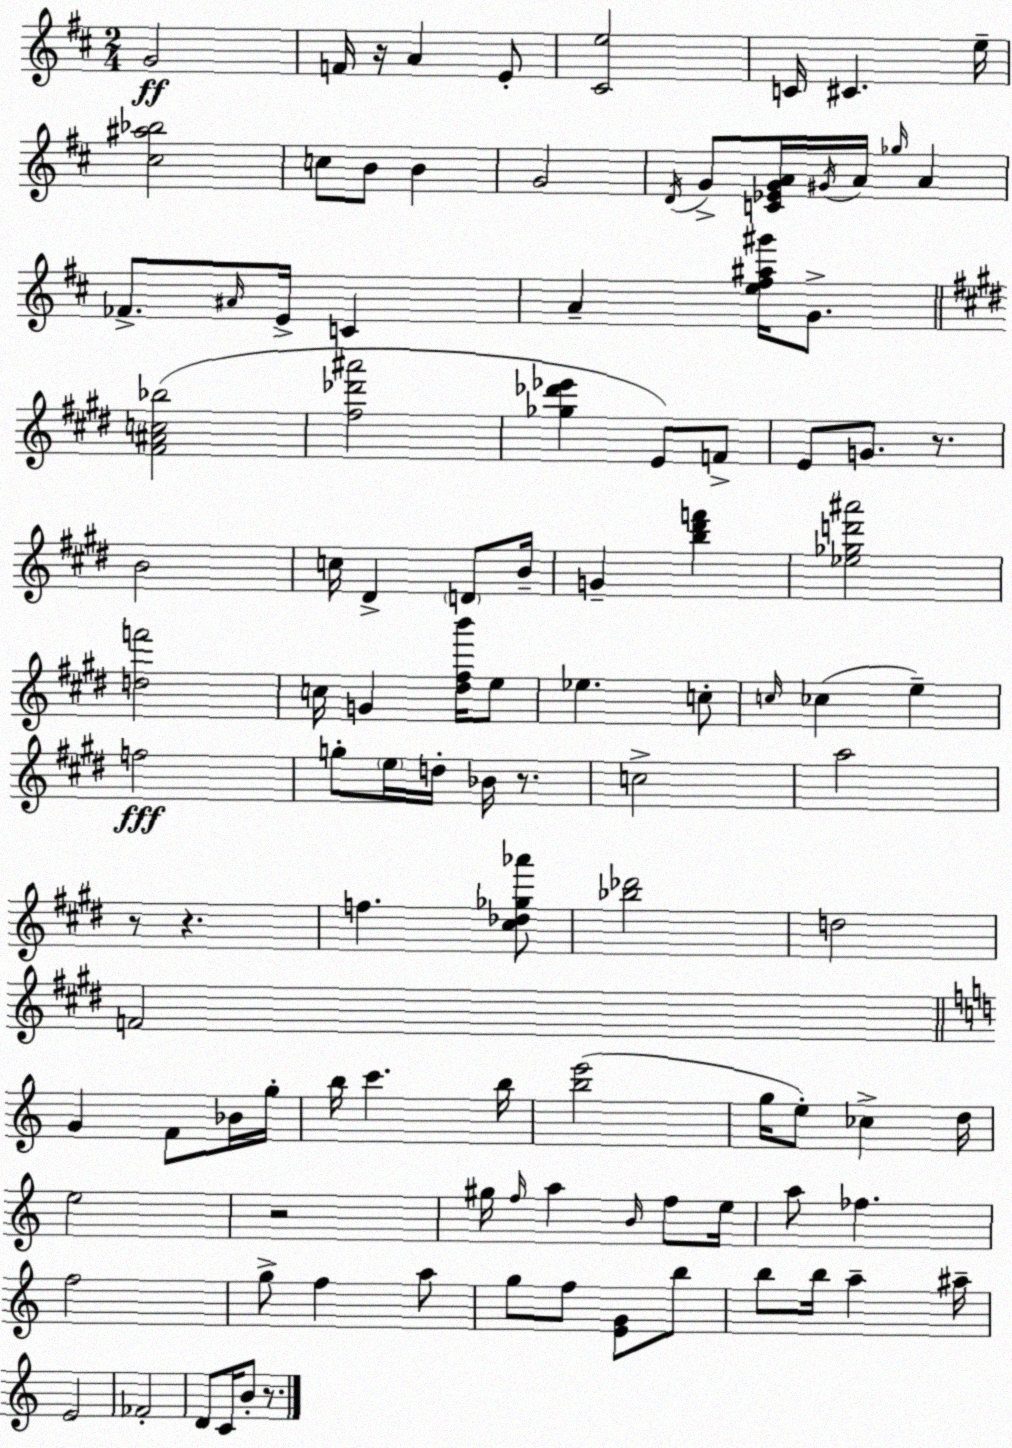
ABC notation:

X:1
T:
M:2/4
L:1/8
K:D
!ff!G4 | =F/2 z/2 A2 .E | [Ce]4 | =C/2 ^C3 !tenuto!e/2 |
[c^a_b]4 | =c B B2 | G4 | {/D/2} !accent!G [=C_EGA]/2 {/^G/2} A/2 {_g/2} A2 |
!accent!_F3/2 {^A/2} !accent!E/2 =C2 | !tenuto!A2 [ef^a^g']/2 !accent!=G3/2 ||
K:E
([F^A=c_b]4 | [f_d'^a']4 | [_g_d'_e']2 =E) !accent!=F | E =G3/2 z3/2 |
B4 | =c/2 !accent!D2 =D !tenuto!B/2 | !tenuto!=G2 [bd'=f']2 | [_e_g=d'^a']4 |
[=d=f']4 | =c/2 =G2 [dfb']/2 e | _e3 .=c | {=c/2} (_c2 !tenuto!e2) |
!fff!=f4 | .=g e/2 .=d/2 _B/2 z3/2 | !accent!=c4 | a4 |
z z3 | =f3 [c_d_g_a'] | [_b_d']4 | =d4 |
=F4 ||
K:C
G2 F _B/2 .g/2 | b/2 c'3 b/2 | ([be']4 | g/2 .e) !accent!_c2 d/2 |
e4 | z4 | ^g/2 {f/2} a2 {B/2} f e/2 | a _f3 |
f4 | !accent!g f2 a | g f [EG] b | b b/2 !tenuto!a2 !tenuto!^a/2 |
E4 | ._F4 | D C/2 .B z3/2 |]